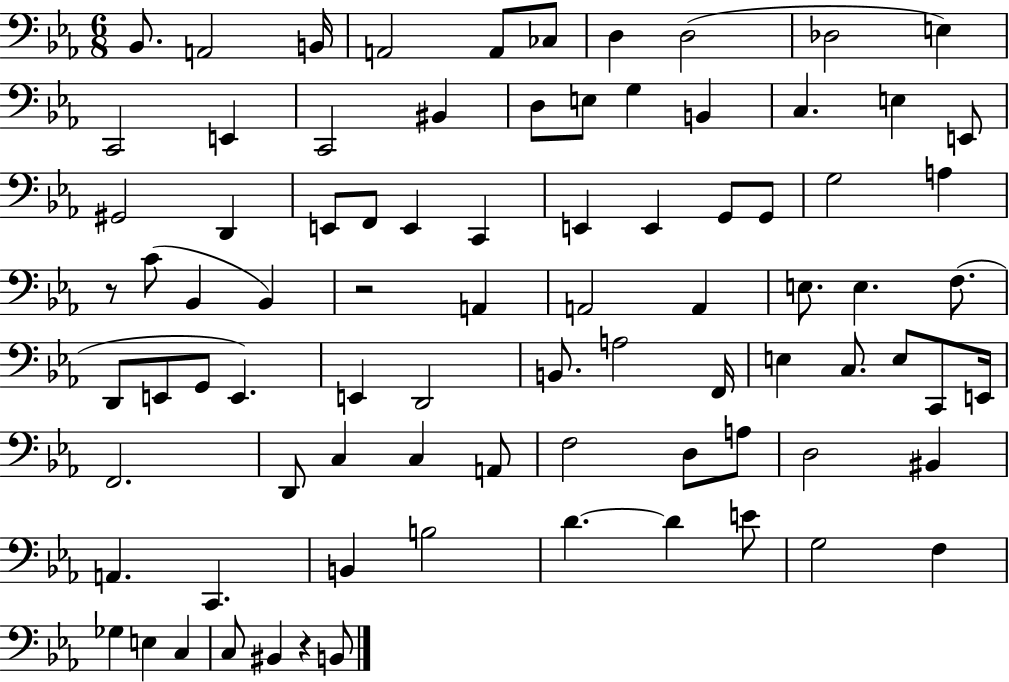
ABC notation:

X:1
T:
M:6/8
L:1/8
K:Eb clef=bass
B,,3/2 =A,,4 =B,,/2 | =A,,4 =A,, _C, | D,2 (D,4 | _D,4 =E,2) |
C,,4 =E,,2 | C,,4 ^B,,2 | D, =E, G,2 =B,,2 | C,3 =E,2 =E,, |
^G,,4 D,,2 | =E,, F,, =E,,2 C,,2 | =E,,2 =E,,2 G,, G,, | G,4 =A,2 |
z (C B,,2 B,,2) | z4 =A,,2 | =A,,4 =A,,2 | =E,3/2 =E,3 (F,3/2 |
D,, =E,, G,, =E,,3) | =E,,2 D,,4 | =B,,3/2 =A,4 F,,/2 | =E,2 C,3/2 =E, C,, =E,,/2 |
F,,6 | D,, C,2 C,2 =A,, | F,4 D, =A, | D,4 ^B,,2 |
=A,,3 C,,3 | =B,,2 =B,4 | D3- D2 =E | G,4 F,2 |
_G,2 =E,2 C,2 | C, ^B,,2 z2 =B,, |]